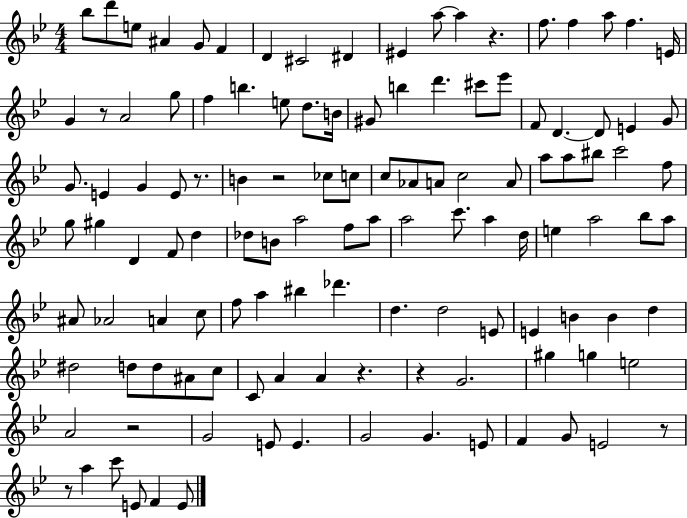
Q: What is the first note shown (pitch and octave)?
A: Bb5